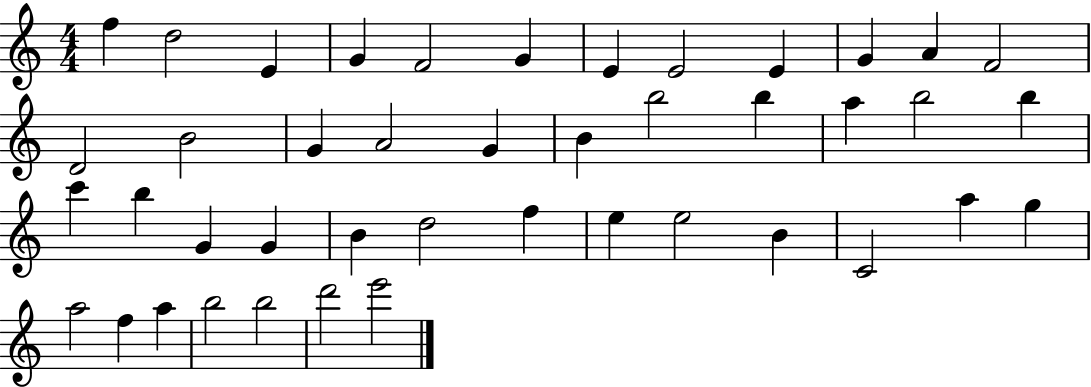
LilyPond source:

{
  \clef treble
  \numericTimeSignature
  \time 4/4
  \key c \major
  f''4 d''2 e'4 | g'4 f'2 g'4 | e'4 e'2 e'4 | g'4 a'4 f'2 | \break d'2 b'2 | g'4 a'2 g'4 | b'4 b''2 b''4 | a''4 b''2 b''4 | \break c'''4 b''4 g'4 g'4 | b'4 d''2 f''4 | e''4 e''2 b'4 | c'2 a''4 g''4 | \break a''2 f''4 a''4 | b''2 b''2 | d'''2 e'''2 | \bar "|."
}